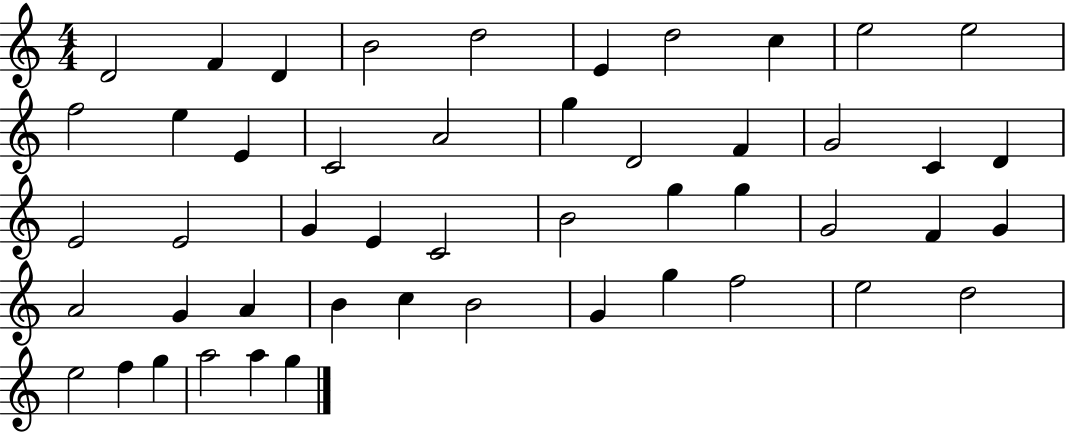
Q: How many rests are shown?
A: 0